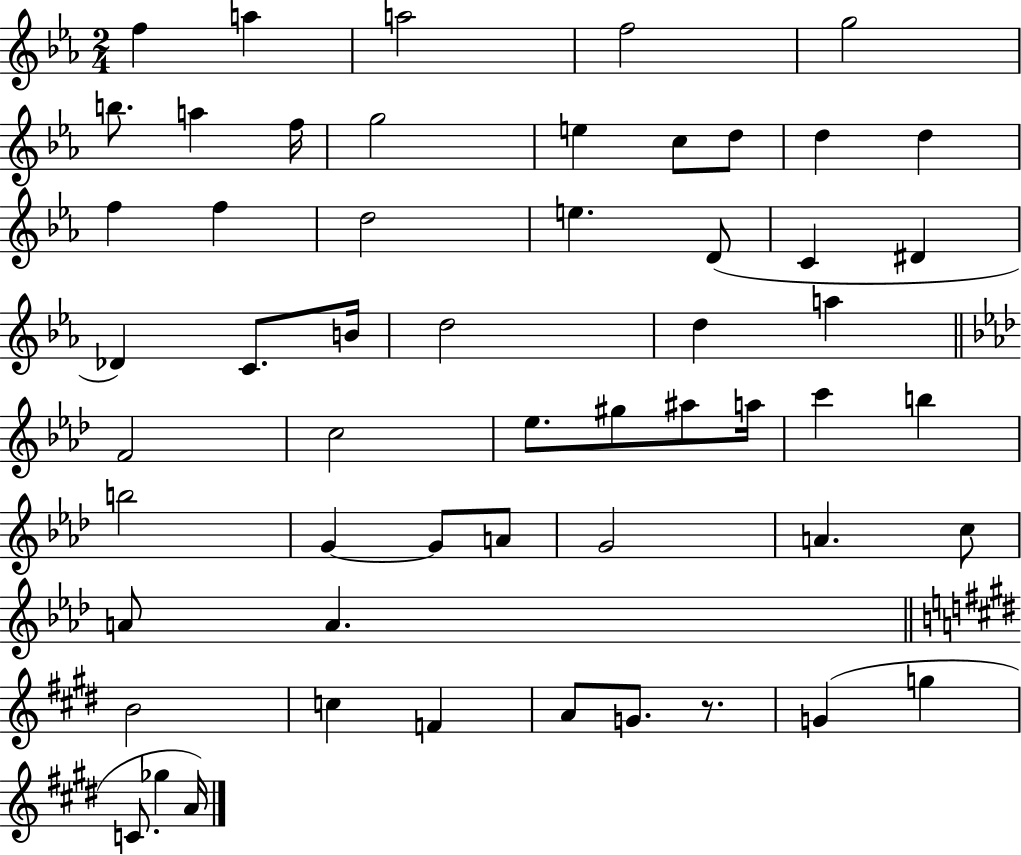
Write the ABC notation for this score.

X:1
T:
M:2/4
L:1/8
K:Eb
f2 =a2 | =a4 | f4 | g4 |
=b3/2 =a2 f/2 | g4 | =e2 c d | d2 d2 |
f2 f2 | d4 | =e3 (D | C2 ^D2 |
_D2) C3/2 =B/2 | d4 | d2 =a2 ||
K:Ab
F4 | c4 | e3/2 ^g ^a =a/2 | c'2 =b2 |
=b4 | G2- G =A | G4 | =A3 c |
=A =A3 ||
K:E
B4 | =c2 =F2 | A =G3/2 z3/2 | (=G2 =g2 |
=C3/2 _g2 A/2) |]